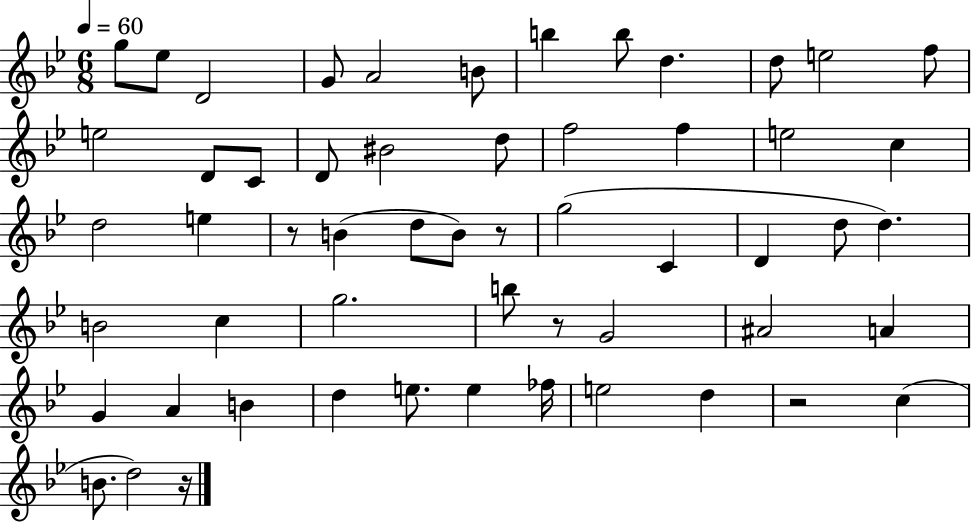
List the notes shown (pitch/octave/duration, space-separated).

G5/e Eb5/e D4/h G4/e A4/h B4/e B5/q B5/e D5/q. D5/e E5/h F5/e E5/h D4/e C4/e D4/e B#4/h D5/e F5/h F5/q E5/h C5/q D5/h E5/q R/e B4/q D5/e B4/e R/e G5/h C4/q D4/q D5/e D5/q. B4/h C5/q G5/h. B5/e R/e G4/h A#4/h A4/q G4/q A4/q B4/q D5/q E5/e. E5/q Fb5/s E5/h D5/q R/h C5/q B4/e. D5/h R/s